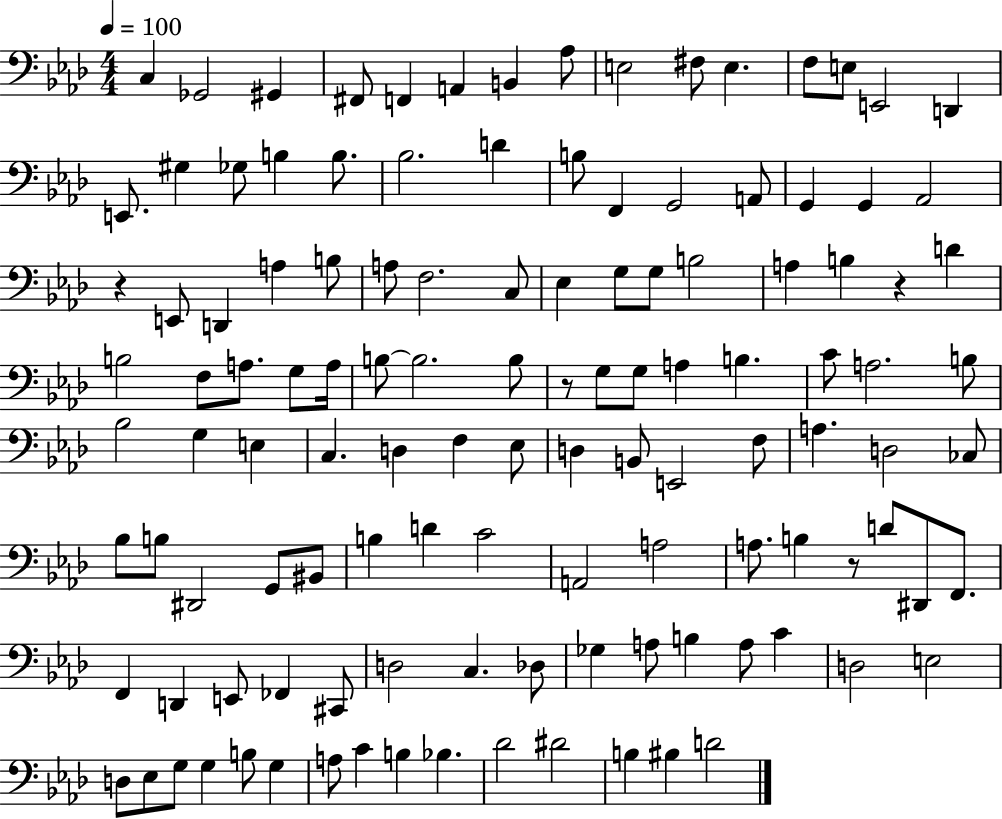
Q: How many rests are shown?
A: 4